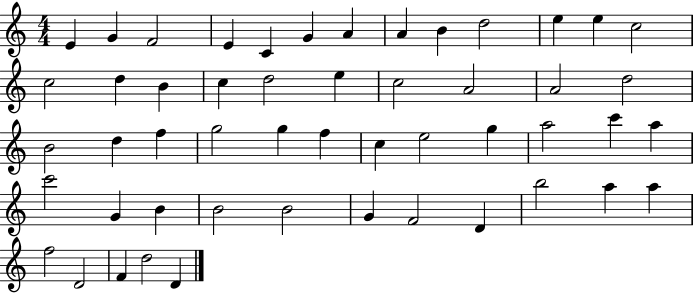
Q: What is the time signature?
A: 4/4